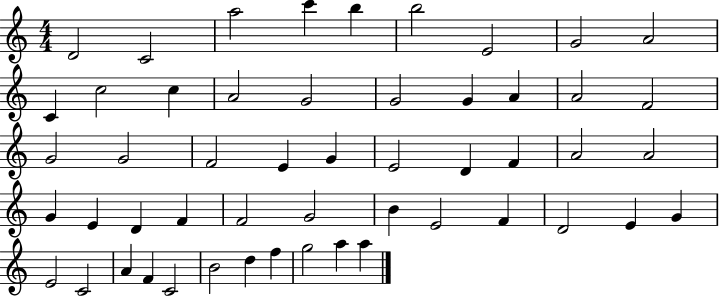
X:1
T:
M:4/4
L:1/8
K:C
D4 C4 | a4 c'2 b2 | b4 E4 | G4 A4 |
C2 c4 c2 | A4 G4 | G4 G2 A2 | A4 F4 |
G4 G4 | F4 E2 G2 | E4 D2 F2 | A4 A4 |
G2 E2 D2 F2 | F4 G4 | B2 E4 F2 | D4 E2 G2 |
E4 C4 | A2 F2 C4 | B4 d2 f2 | g4 a2 a2 |]